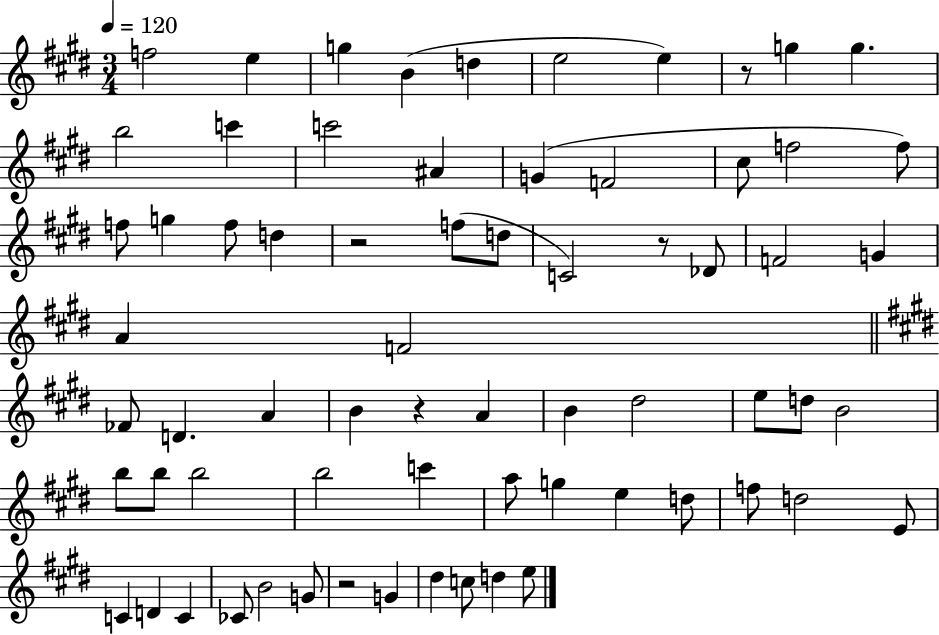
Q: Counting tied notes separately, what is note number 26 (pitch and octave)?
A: Db4